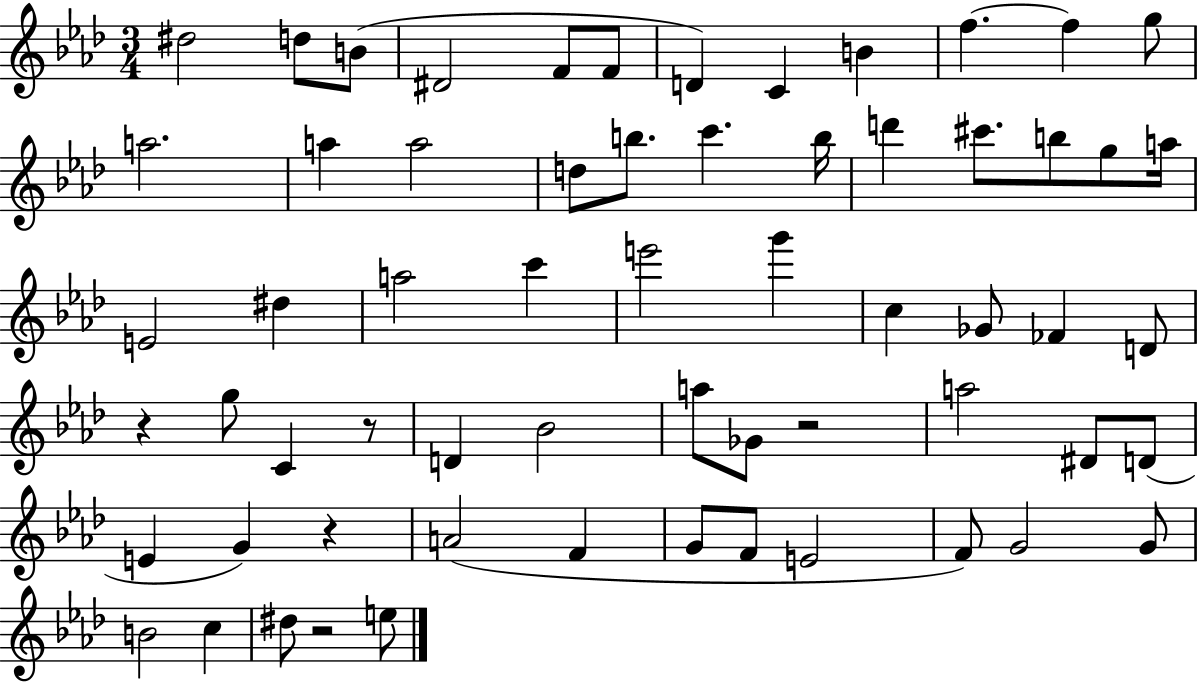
D#5/h D5/e B4/e D#4/h F4/e F4/e D4/q C4/q B4/q F5/q. F5/q G5/e A5/h. A5/q A5/h D5/e B5/e. C6/q. B5/s D6/q C#6/e. B5/e G5/e A5/s E4/h D#5/q A5/h C6/q E6/h G6/q C5/q Gb4/e Fb4/q D4/e R/q G5/e C4/q R/e D4/q Bb4/h A5/e Gb4/e R/h A5/h D#4/e D4/e E4/q G4/q R/q A4/h F4/q G4/e F4/e E4/h F4/e G4/h G4/e B4/h C5/q D#5/e R/h E5/e